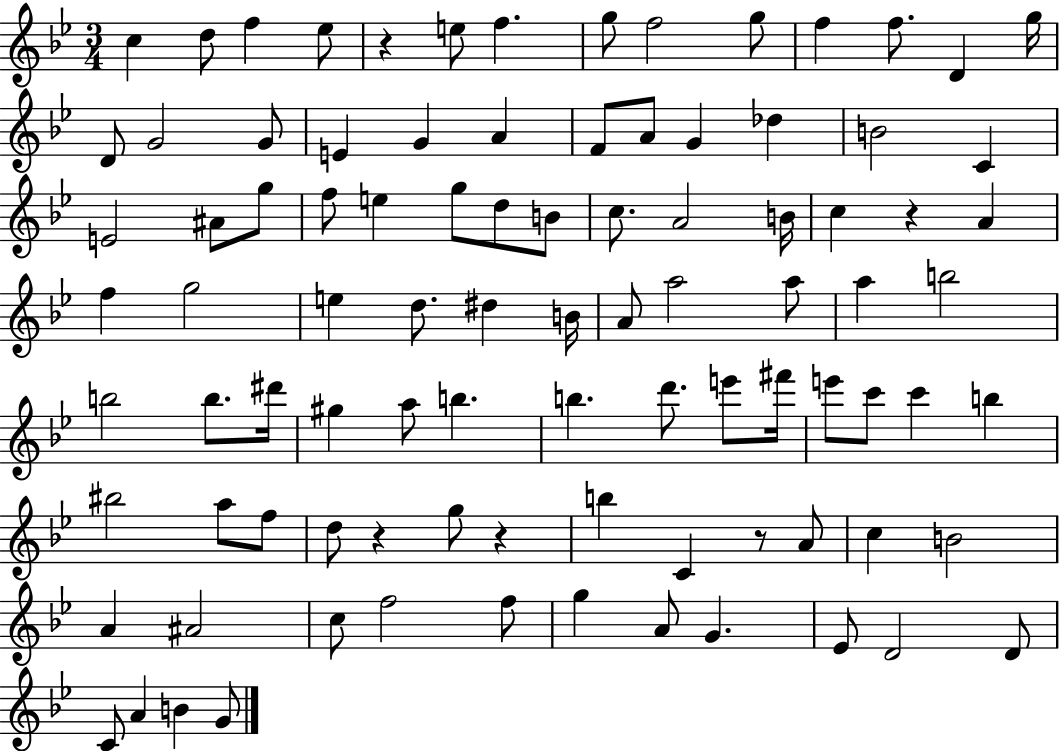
{
  \clef treble
  \numericTimeSignature
  \time 3/4
  \key bes \major
  c''4 d''8 f''4 ees''8 | r4 e''8 f''4. | g''8 f''2 g''8 | f''4 f''8. d'4 g''16 | \break d'8 g'2 g'8 | e'4 g'4 a'4 | f'8 a'8 g'4 des''4 | b'2 c'4 | \break e'2 ais'8 g''8 | f''8 e''4 g''8 d''8 b'8 | c''8. a'2 b'16 | c''4 r4 a'4 | \break f''4 g''2 | e''4 d''8. dis''4 b'16 | a'8 a''2 a''8 | a''4 b''2 | \break b''2 b''8. dis'''16 | gis''4 a''8 b''4. | b''4. d'''8. e'''8 fis'''16 | e'''8 c'''8 c'''4 b''4 | \break bis''2 a''8 f''8 | d''8 r4 g''8 r4 | b''4 c'4 r8 a'8 | c''4 b'2 | \break a'4 ais'2 | c''8 f''2 f''8 | g''4 a'8 g'4. | ees'8 d'2 d'8 | \break c'8 a'4 b'4 g'8 | \bar "|."
}